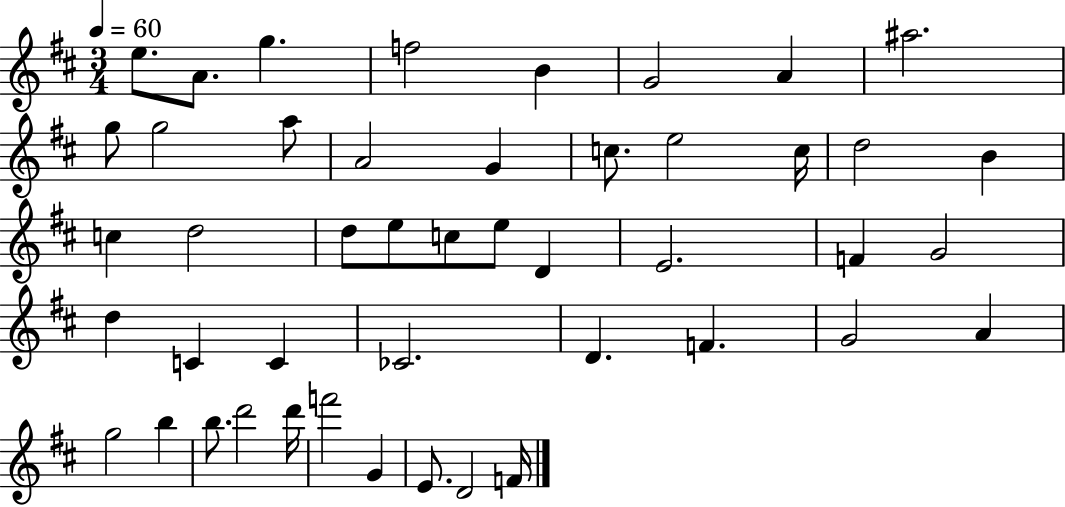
E5/e. A4/e. G5/q. F5/h B4/q G4/h A4/q A#5/h. G5/e G5/h A5/e A4/h G4/q C5/e. E5/h C5/s D5/h B4/q C5/q D5/h D5/e E5/e C5/e E5/e D4/q E4/h. F4/q G4/h D5/q C4/q C4/q Cb4/h. D4/q. F4/q. G4/h A4/q G5/h B5/q B5/e. D6/h D6/s F6/h G4/q E4/e. D4/h F4/s